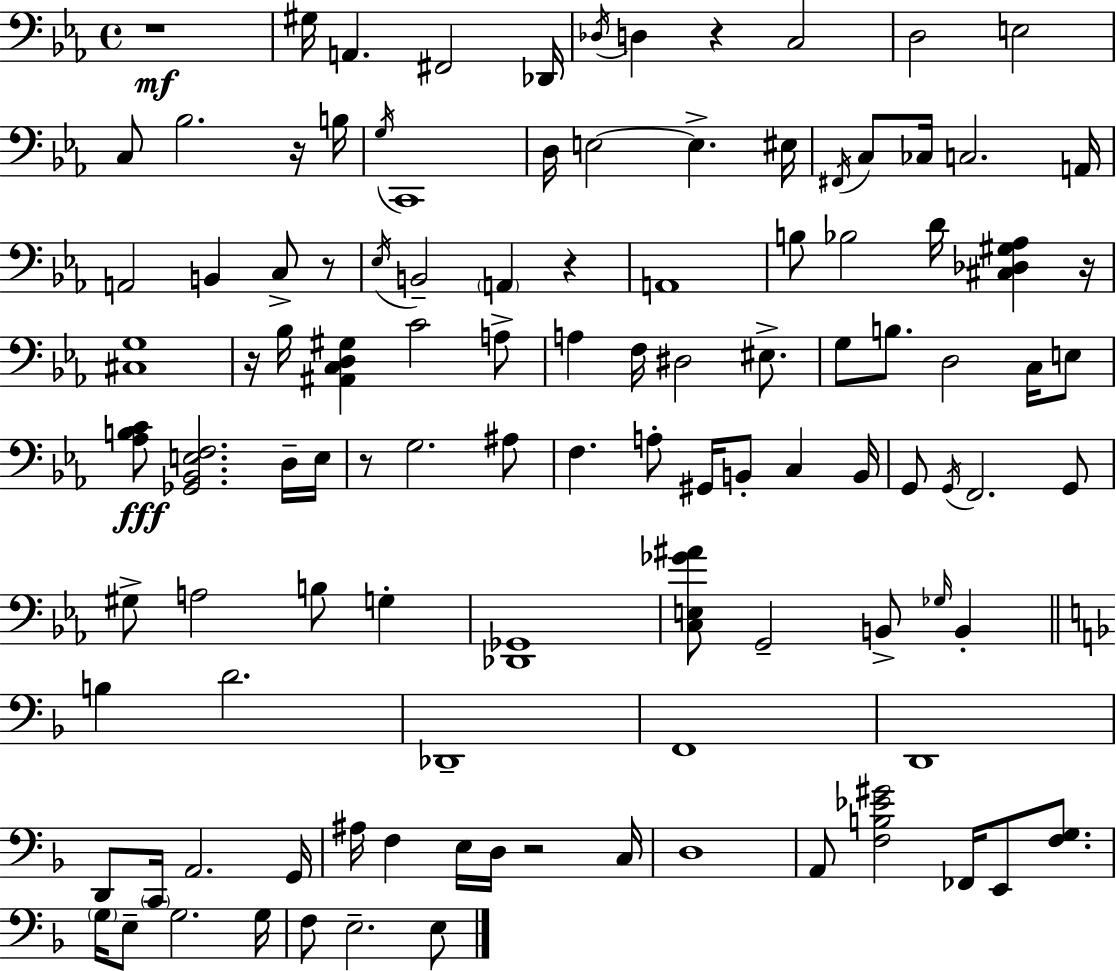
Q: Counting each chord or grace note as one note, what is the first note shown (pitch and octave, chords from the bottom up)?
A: G#3